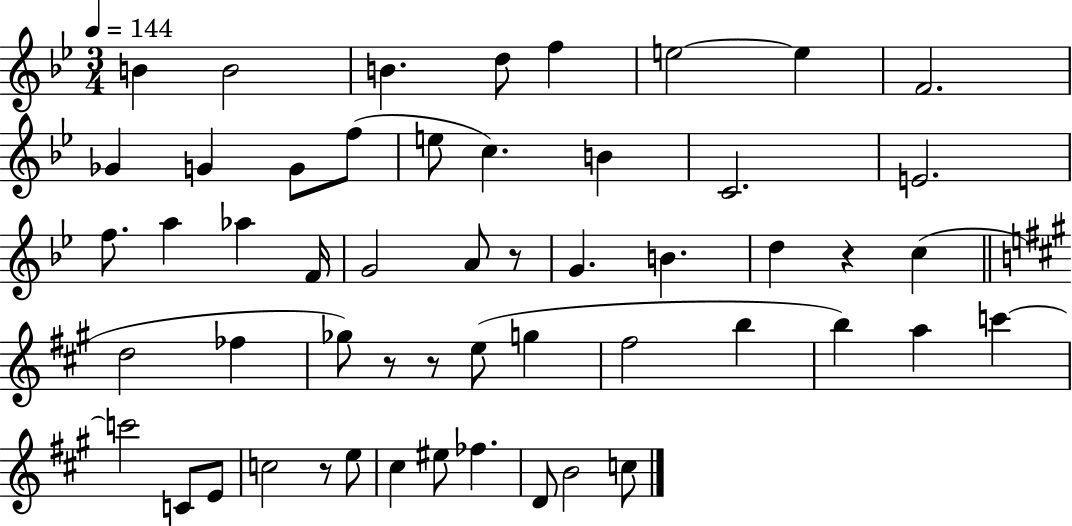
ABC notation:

X:1
T:
M:3/4
L:1/8
Q:1/4=144
K:Bb
=B2 =B4 | =B3 d f2 | =e4- =e2 | F6 |
_G2 =G2 =G (f | =e c3) =B2 | C6 | =E6 |
f3/2 a2 _a2 F/2 | G4 A z | G3 =B3 | d2 z2 (c2 ||
K:A
d4 _f2 | _g) z z (e =g2 | f4 b2 | b2) a2 =c'2- |
=c'4 =C E | =c4 z e | c2 ^e _f3 | D B4 =c |]